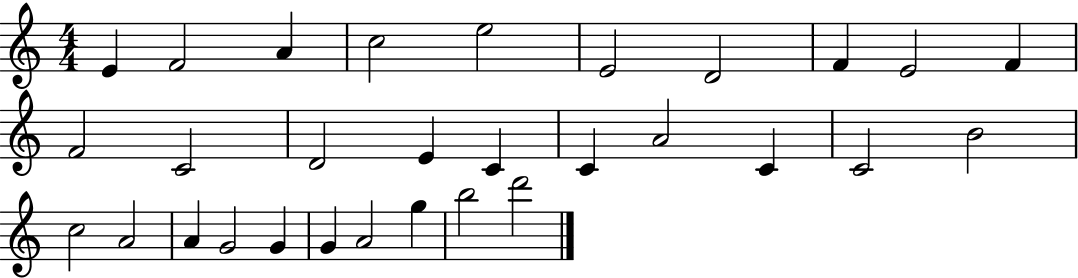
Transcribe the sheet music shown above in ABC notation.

X:1
T:
M:4/4
L:1/8
K:C
E2 F4 A2 | c4 e4 | E4 D4 | F2 E4 F2 |
F4 C4 | D4 E2 C2 | C2 A4 C2 | C4 B4 |
c4 A4 | A2 G4 G2 | G2 A4 g2 | b4 d'4 |]